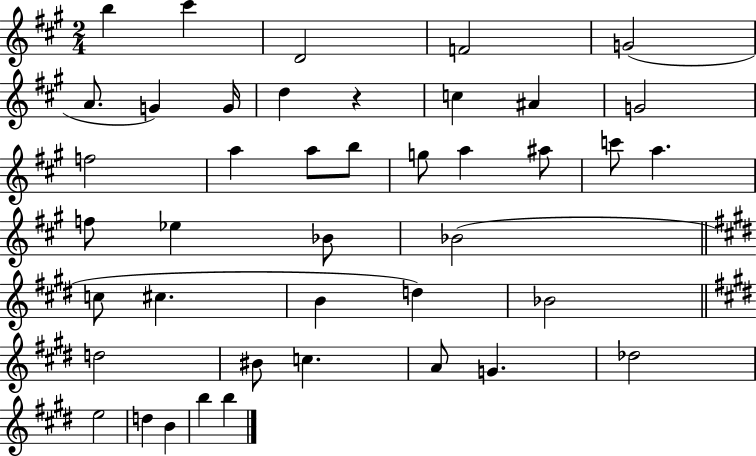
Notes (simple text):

B5/q C#6/q D4/h F4/h G4/h A4/e. G4/q G4/s D5/q R/q C5/q A#4/q G4/h F5/h A5/q A5/e B5/e G5/e A5/q A#5/e C6/e A5/q. F5/e Eb5/q Bb4/e Bb4/h C5/e C#5/q. B4/q D5/q Bb4/h D5/h B#4/e C5/q. A4/e G4/q. Db5/h E5/h D5/q B4/q B5/q B5/q